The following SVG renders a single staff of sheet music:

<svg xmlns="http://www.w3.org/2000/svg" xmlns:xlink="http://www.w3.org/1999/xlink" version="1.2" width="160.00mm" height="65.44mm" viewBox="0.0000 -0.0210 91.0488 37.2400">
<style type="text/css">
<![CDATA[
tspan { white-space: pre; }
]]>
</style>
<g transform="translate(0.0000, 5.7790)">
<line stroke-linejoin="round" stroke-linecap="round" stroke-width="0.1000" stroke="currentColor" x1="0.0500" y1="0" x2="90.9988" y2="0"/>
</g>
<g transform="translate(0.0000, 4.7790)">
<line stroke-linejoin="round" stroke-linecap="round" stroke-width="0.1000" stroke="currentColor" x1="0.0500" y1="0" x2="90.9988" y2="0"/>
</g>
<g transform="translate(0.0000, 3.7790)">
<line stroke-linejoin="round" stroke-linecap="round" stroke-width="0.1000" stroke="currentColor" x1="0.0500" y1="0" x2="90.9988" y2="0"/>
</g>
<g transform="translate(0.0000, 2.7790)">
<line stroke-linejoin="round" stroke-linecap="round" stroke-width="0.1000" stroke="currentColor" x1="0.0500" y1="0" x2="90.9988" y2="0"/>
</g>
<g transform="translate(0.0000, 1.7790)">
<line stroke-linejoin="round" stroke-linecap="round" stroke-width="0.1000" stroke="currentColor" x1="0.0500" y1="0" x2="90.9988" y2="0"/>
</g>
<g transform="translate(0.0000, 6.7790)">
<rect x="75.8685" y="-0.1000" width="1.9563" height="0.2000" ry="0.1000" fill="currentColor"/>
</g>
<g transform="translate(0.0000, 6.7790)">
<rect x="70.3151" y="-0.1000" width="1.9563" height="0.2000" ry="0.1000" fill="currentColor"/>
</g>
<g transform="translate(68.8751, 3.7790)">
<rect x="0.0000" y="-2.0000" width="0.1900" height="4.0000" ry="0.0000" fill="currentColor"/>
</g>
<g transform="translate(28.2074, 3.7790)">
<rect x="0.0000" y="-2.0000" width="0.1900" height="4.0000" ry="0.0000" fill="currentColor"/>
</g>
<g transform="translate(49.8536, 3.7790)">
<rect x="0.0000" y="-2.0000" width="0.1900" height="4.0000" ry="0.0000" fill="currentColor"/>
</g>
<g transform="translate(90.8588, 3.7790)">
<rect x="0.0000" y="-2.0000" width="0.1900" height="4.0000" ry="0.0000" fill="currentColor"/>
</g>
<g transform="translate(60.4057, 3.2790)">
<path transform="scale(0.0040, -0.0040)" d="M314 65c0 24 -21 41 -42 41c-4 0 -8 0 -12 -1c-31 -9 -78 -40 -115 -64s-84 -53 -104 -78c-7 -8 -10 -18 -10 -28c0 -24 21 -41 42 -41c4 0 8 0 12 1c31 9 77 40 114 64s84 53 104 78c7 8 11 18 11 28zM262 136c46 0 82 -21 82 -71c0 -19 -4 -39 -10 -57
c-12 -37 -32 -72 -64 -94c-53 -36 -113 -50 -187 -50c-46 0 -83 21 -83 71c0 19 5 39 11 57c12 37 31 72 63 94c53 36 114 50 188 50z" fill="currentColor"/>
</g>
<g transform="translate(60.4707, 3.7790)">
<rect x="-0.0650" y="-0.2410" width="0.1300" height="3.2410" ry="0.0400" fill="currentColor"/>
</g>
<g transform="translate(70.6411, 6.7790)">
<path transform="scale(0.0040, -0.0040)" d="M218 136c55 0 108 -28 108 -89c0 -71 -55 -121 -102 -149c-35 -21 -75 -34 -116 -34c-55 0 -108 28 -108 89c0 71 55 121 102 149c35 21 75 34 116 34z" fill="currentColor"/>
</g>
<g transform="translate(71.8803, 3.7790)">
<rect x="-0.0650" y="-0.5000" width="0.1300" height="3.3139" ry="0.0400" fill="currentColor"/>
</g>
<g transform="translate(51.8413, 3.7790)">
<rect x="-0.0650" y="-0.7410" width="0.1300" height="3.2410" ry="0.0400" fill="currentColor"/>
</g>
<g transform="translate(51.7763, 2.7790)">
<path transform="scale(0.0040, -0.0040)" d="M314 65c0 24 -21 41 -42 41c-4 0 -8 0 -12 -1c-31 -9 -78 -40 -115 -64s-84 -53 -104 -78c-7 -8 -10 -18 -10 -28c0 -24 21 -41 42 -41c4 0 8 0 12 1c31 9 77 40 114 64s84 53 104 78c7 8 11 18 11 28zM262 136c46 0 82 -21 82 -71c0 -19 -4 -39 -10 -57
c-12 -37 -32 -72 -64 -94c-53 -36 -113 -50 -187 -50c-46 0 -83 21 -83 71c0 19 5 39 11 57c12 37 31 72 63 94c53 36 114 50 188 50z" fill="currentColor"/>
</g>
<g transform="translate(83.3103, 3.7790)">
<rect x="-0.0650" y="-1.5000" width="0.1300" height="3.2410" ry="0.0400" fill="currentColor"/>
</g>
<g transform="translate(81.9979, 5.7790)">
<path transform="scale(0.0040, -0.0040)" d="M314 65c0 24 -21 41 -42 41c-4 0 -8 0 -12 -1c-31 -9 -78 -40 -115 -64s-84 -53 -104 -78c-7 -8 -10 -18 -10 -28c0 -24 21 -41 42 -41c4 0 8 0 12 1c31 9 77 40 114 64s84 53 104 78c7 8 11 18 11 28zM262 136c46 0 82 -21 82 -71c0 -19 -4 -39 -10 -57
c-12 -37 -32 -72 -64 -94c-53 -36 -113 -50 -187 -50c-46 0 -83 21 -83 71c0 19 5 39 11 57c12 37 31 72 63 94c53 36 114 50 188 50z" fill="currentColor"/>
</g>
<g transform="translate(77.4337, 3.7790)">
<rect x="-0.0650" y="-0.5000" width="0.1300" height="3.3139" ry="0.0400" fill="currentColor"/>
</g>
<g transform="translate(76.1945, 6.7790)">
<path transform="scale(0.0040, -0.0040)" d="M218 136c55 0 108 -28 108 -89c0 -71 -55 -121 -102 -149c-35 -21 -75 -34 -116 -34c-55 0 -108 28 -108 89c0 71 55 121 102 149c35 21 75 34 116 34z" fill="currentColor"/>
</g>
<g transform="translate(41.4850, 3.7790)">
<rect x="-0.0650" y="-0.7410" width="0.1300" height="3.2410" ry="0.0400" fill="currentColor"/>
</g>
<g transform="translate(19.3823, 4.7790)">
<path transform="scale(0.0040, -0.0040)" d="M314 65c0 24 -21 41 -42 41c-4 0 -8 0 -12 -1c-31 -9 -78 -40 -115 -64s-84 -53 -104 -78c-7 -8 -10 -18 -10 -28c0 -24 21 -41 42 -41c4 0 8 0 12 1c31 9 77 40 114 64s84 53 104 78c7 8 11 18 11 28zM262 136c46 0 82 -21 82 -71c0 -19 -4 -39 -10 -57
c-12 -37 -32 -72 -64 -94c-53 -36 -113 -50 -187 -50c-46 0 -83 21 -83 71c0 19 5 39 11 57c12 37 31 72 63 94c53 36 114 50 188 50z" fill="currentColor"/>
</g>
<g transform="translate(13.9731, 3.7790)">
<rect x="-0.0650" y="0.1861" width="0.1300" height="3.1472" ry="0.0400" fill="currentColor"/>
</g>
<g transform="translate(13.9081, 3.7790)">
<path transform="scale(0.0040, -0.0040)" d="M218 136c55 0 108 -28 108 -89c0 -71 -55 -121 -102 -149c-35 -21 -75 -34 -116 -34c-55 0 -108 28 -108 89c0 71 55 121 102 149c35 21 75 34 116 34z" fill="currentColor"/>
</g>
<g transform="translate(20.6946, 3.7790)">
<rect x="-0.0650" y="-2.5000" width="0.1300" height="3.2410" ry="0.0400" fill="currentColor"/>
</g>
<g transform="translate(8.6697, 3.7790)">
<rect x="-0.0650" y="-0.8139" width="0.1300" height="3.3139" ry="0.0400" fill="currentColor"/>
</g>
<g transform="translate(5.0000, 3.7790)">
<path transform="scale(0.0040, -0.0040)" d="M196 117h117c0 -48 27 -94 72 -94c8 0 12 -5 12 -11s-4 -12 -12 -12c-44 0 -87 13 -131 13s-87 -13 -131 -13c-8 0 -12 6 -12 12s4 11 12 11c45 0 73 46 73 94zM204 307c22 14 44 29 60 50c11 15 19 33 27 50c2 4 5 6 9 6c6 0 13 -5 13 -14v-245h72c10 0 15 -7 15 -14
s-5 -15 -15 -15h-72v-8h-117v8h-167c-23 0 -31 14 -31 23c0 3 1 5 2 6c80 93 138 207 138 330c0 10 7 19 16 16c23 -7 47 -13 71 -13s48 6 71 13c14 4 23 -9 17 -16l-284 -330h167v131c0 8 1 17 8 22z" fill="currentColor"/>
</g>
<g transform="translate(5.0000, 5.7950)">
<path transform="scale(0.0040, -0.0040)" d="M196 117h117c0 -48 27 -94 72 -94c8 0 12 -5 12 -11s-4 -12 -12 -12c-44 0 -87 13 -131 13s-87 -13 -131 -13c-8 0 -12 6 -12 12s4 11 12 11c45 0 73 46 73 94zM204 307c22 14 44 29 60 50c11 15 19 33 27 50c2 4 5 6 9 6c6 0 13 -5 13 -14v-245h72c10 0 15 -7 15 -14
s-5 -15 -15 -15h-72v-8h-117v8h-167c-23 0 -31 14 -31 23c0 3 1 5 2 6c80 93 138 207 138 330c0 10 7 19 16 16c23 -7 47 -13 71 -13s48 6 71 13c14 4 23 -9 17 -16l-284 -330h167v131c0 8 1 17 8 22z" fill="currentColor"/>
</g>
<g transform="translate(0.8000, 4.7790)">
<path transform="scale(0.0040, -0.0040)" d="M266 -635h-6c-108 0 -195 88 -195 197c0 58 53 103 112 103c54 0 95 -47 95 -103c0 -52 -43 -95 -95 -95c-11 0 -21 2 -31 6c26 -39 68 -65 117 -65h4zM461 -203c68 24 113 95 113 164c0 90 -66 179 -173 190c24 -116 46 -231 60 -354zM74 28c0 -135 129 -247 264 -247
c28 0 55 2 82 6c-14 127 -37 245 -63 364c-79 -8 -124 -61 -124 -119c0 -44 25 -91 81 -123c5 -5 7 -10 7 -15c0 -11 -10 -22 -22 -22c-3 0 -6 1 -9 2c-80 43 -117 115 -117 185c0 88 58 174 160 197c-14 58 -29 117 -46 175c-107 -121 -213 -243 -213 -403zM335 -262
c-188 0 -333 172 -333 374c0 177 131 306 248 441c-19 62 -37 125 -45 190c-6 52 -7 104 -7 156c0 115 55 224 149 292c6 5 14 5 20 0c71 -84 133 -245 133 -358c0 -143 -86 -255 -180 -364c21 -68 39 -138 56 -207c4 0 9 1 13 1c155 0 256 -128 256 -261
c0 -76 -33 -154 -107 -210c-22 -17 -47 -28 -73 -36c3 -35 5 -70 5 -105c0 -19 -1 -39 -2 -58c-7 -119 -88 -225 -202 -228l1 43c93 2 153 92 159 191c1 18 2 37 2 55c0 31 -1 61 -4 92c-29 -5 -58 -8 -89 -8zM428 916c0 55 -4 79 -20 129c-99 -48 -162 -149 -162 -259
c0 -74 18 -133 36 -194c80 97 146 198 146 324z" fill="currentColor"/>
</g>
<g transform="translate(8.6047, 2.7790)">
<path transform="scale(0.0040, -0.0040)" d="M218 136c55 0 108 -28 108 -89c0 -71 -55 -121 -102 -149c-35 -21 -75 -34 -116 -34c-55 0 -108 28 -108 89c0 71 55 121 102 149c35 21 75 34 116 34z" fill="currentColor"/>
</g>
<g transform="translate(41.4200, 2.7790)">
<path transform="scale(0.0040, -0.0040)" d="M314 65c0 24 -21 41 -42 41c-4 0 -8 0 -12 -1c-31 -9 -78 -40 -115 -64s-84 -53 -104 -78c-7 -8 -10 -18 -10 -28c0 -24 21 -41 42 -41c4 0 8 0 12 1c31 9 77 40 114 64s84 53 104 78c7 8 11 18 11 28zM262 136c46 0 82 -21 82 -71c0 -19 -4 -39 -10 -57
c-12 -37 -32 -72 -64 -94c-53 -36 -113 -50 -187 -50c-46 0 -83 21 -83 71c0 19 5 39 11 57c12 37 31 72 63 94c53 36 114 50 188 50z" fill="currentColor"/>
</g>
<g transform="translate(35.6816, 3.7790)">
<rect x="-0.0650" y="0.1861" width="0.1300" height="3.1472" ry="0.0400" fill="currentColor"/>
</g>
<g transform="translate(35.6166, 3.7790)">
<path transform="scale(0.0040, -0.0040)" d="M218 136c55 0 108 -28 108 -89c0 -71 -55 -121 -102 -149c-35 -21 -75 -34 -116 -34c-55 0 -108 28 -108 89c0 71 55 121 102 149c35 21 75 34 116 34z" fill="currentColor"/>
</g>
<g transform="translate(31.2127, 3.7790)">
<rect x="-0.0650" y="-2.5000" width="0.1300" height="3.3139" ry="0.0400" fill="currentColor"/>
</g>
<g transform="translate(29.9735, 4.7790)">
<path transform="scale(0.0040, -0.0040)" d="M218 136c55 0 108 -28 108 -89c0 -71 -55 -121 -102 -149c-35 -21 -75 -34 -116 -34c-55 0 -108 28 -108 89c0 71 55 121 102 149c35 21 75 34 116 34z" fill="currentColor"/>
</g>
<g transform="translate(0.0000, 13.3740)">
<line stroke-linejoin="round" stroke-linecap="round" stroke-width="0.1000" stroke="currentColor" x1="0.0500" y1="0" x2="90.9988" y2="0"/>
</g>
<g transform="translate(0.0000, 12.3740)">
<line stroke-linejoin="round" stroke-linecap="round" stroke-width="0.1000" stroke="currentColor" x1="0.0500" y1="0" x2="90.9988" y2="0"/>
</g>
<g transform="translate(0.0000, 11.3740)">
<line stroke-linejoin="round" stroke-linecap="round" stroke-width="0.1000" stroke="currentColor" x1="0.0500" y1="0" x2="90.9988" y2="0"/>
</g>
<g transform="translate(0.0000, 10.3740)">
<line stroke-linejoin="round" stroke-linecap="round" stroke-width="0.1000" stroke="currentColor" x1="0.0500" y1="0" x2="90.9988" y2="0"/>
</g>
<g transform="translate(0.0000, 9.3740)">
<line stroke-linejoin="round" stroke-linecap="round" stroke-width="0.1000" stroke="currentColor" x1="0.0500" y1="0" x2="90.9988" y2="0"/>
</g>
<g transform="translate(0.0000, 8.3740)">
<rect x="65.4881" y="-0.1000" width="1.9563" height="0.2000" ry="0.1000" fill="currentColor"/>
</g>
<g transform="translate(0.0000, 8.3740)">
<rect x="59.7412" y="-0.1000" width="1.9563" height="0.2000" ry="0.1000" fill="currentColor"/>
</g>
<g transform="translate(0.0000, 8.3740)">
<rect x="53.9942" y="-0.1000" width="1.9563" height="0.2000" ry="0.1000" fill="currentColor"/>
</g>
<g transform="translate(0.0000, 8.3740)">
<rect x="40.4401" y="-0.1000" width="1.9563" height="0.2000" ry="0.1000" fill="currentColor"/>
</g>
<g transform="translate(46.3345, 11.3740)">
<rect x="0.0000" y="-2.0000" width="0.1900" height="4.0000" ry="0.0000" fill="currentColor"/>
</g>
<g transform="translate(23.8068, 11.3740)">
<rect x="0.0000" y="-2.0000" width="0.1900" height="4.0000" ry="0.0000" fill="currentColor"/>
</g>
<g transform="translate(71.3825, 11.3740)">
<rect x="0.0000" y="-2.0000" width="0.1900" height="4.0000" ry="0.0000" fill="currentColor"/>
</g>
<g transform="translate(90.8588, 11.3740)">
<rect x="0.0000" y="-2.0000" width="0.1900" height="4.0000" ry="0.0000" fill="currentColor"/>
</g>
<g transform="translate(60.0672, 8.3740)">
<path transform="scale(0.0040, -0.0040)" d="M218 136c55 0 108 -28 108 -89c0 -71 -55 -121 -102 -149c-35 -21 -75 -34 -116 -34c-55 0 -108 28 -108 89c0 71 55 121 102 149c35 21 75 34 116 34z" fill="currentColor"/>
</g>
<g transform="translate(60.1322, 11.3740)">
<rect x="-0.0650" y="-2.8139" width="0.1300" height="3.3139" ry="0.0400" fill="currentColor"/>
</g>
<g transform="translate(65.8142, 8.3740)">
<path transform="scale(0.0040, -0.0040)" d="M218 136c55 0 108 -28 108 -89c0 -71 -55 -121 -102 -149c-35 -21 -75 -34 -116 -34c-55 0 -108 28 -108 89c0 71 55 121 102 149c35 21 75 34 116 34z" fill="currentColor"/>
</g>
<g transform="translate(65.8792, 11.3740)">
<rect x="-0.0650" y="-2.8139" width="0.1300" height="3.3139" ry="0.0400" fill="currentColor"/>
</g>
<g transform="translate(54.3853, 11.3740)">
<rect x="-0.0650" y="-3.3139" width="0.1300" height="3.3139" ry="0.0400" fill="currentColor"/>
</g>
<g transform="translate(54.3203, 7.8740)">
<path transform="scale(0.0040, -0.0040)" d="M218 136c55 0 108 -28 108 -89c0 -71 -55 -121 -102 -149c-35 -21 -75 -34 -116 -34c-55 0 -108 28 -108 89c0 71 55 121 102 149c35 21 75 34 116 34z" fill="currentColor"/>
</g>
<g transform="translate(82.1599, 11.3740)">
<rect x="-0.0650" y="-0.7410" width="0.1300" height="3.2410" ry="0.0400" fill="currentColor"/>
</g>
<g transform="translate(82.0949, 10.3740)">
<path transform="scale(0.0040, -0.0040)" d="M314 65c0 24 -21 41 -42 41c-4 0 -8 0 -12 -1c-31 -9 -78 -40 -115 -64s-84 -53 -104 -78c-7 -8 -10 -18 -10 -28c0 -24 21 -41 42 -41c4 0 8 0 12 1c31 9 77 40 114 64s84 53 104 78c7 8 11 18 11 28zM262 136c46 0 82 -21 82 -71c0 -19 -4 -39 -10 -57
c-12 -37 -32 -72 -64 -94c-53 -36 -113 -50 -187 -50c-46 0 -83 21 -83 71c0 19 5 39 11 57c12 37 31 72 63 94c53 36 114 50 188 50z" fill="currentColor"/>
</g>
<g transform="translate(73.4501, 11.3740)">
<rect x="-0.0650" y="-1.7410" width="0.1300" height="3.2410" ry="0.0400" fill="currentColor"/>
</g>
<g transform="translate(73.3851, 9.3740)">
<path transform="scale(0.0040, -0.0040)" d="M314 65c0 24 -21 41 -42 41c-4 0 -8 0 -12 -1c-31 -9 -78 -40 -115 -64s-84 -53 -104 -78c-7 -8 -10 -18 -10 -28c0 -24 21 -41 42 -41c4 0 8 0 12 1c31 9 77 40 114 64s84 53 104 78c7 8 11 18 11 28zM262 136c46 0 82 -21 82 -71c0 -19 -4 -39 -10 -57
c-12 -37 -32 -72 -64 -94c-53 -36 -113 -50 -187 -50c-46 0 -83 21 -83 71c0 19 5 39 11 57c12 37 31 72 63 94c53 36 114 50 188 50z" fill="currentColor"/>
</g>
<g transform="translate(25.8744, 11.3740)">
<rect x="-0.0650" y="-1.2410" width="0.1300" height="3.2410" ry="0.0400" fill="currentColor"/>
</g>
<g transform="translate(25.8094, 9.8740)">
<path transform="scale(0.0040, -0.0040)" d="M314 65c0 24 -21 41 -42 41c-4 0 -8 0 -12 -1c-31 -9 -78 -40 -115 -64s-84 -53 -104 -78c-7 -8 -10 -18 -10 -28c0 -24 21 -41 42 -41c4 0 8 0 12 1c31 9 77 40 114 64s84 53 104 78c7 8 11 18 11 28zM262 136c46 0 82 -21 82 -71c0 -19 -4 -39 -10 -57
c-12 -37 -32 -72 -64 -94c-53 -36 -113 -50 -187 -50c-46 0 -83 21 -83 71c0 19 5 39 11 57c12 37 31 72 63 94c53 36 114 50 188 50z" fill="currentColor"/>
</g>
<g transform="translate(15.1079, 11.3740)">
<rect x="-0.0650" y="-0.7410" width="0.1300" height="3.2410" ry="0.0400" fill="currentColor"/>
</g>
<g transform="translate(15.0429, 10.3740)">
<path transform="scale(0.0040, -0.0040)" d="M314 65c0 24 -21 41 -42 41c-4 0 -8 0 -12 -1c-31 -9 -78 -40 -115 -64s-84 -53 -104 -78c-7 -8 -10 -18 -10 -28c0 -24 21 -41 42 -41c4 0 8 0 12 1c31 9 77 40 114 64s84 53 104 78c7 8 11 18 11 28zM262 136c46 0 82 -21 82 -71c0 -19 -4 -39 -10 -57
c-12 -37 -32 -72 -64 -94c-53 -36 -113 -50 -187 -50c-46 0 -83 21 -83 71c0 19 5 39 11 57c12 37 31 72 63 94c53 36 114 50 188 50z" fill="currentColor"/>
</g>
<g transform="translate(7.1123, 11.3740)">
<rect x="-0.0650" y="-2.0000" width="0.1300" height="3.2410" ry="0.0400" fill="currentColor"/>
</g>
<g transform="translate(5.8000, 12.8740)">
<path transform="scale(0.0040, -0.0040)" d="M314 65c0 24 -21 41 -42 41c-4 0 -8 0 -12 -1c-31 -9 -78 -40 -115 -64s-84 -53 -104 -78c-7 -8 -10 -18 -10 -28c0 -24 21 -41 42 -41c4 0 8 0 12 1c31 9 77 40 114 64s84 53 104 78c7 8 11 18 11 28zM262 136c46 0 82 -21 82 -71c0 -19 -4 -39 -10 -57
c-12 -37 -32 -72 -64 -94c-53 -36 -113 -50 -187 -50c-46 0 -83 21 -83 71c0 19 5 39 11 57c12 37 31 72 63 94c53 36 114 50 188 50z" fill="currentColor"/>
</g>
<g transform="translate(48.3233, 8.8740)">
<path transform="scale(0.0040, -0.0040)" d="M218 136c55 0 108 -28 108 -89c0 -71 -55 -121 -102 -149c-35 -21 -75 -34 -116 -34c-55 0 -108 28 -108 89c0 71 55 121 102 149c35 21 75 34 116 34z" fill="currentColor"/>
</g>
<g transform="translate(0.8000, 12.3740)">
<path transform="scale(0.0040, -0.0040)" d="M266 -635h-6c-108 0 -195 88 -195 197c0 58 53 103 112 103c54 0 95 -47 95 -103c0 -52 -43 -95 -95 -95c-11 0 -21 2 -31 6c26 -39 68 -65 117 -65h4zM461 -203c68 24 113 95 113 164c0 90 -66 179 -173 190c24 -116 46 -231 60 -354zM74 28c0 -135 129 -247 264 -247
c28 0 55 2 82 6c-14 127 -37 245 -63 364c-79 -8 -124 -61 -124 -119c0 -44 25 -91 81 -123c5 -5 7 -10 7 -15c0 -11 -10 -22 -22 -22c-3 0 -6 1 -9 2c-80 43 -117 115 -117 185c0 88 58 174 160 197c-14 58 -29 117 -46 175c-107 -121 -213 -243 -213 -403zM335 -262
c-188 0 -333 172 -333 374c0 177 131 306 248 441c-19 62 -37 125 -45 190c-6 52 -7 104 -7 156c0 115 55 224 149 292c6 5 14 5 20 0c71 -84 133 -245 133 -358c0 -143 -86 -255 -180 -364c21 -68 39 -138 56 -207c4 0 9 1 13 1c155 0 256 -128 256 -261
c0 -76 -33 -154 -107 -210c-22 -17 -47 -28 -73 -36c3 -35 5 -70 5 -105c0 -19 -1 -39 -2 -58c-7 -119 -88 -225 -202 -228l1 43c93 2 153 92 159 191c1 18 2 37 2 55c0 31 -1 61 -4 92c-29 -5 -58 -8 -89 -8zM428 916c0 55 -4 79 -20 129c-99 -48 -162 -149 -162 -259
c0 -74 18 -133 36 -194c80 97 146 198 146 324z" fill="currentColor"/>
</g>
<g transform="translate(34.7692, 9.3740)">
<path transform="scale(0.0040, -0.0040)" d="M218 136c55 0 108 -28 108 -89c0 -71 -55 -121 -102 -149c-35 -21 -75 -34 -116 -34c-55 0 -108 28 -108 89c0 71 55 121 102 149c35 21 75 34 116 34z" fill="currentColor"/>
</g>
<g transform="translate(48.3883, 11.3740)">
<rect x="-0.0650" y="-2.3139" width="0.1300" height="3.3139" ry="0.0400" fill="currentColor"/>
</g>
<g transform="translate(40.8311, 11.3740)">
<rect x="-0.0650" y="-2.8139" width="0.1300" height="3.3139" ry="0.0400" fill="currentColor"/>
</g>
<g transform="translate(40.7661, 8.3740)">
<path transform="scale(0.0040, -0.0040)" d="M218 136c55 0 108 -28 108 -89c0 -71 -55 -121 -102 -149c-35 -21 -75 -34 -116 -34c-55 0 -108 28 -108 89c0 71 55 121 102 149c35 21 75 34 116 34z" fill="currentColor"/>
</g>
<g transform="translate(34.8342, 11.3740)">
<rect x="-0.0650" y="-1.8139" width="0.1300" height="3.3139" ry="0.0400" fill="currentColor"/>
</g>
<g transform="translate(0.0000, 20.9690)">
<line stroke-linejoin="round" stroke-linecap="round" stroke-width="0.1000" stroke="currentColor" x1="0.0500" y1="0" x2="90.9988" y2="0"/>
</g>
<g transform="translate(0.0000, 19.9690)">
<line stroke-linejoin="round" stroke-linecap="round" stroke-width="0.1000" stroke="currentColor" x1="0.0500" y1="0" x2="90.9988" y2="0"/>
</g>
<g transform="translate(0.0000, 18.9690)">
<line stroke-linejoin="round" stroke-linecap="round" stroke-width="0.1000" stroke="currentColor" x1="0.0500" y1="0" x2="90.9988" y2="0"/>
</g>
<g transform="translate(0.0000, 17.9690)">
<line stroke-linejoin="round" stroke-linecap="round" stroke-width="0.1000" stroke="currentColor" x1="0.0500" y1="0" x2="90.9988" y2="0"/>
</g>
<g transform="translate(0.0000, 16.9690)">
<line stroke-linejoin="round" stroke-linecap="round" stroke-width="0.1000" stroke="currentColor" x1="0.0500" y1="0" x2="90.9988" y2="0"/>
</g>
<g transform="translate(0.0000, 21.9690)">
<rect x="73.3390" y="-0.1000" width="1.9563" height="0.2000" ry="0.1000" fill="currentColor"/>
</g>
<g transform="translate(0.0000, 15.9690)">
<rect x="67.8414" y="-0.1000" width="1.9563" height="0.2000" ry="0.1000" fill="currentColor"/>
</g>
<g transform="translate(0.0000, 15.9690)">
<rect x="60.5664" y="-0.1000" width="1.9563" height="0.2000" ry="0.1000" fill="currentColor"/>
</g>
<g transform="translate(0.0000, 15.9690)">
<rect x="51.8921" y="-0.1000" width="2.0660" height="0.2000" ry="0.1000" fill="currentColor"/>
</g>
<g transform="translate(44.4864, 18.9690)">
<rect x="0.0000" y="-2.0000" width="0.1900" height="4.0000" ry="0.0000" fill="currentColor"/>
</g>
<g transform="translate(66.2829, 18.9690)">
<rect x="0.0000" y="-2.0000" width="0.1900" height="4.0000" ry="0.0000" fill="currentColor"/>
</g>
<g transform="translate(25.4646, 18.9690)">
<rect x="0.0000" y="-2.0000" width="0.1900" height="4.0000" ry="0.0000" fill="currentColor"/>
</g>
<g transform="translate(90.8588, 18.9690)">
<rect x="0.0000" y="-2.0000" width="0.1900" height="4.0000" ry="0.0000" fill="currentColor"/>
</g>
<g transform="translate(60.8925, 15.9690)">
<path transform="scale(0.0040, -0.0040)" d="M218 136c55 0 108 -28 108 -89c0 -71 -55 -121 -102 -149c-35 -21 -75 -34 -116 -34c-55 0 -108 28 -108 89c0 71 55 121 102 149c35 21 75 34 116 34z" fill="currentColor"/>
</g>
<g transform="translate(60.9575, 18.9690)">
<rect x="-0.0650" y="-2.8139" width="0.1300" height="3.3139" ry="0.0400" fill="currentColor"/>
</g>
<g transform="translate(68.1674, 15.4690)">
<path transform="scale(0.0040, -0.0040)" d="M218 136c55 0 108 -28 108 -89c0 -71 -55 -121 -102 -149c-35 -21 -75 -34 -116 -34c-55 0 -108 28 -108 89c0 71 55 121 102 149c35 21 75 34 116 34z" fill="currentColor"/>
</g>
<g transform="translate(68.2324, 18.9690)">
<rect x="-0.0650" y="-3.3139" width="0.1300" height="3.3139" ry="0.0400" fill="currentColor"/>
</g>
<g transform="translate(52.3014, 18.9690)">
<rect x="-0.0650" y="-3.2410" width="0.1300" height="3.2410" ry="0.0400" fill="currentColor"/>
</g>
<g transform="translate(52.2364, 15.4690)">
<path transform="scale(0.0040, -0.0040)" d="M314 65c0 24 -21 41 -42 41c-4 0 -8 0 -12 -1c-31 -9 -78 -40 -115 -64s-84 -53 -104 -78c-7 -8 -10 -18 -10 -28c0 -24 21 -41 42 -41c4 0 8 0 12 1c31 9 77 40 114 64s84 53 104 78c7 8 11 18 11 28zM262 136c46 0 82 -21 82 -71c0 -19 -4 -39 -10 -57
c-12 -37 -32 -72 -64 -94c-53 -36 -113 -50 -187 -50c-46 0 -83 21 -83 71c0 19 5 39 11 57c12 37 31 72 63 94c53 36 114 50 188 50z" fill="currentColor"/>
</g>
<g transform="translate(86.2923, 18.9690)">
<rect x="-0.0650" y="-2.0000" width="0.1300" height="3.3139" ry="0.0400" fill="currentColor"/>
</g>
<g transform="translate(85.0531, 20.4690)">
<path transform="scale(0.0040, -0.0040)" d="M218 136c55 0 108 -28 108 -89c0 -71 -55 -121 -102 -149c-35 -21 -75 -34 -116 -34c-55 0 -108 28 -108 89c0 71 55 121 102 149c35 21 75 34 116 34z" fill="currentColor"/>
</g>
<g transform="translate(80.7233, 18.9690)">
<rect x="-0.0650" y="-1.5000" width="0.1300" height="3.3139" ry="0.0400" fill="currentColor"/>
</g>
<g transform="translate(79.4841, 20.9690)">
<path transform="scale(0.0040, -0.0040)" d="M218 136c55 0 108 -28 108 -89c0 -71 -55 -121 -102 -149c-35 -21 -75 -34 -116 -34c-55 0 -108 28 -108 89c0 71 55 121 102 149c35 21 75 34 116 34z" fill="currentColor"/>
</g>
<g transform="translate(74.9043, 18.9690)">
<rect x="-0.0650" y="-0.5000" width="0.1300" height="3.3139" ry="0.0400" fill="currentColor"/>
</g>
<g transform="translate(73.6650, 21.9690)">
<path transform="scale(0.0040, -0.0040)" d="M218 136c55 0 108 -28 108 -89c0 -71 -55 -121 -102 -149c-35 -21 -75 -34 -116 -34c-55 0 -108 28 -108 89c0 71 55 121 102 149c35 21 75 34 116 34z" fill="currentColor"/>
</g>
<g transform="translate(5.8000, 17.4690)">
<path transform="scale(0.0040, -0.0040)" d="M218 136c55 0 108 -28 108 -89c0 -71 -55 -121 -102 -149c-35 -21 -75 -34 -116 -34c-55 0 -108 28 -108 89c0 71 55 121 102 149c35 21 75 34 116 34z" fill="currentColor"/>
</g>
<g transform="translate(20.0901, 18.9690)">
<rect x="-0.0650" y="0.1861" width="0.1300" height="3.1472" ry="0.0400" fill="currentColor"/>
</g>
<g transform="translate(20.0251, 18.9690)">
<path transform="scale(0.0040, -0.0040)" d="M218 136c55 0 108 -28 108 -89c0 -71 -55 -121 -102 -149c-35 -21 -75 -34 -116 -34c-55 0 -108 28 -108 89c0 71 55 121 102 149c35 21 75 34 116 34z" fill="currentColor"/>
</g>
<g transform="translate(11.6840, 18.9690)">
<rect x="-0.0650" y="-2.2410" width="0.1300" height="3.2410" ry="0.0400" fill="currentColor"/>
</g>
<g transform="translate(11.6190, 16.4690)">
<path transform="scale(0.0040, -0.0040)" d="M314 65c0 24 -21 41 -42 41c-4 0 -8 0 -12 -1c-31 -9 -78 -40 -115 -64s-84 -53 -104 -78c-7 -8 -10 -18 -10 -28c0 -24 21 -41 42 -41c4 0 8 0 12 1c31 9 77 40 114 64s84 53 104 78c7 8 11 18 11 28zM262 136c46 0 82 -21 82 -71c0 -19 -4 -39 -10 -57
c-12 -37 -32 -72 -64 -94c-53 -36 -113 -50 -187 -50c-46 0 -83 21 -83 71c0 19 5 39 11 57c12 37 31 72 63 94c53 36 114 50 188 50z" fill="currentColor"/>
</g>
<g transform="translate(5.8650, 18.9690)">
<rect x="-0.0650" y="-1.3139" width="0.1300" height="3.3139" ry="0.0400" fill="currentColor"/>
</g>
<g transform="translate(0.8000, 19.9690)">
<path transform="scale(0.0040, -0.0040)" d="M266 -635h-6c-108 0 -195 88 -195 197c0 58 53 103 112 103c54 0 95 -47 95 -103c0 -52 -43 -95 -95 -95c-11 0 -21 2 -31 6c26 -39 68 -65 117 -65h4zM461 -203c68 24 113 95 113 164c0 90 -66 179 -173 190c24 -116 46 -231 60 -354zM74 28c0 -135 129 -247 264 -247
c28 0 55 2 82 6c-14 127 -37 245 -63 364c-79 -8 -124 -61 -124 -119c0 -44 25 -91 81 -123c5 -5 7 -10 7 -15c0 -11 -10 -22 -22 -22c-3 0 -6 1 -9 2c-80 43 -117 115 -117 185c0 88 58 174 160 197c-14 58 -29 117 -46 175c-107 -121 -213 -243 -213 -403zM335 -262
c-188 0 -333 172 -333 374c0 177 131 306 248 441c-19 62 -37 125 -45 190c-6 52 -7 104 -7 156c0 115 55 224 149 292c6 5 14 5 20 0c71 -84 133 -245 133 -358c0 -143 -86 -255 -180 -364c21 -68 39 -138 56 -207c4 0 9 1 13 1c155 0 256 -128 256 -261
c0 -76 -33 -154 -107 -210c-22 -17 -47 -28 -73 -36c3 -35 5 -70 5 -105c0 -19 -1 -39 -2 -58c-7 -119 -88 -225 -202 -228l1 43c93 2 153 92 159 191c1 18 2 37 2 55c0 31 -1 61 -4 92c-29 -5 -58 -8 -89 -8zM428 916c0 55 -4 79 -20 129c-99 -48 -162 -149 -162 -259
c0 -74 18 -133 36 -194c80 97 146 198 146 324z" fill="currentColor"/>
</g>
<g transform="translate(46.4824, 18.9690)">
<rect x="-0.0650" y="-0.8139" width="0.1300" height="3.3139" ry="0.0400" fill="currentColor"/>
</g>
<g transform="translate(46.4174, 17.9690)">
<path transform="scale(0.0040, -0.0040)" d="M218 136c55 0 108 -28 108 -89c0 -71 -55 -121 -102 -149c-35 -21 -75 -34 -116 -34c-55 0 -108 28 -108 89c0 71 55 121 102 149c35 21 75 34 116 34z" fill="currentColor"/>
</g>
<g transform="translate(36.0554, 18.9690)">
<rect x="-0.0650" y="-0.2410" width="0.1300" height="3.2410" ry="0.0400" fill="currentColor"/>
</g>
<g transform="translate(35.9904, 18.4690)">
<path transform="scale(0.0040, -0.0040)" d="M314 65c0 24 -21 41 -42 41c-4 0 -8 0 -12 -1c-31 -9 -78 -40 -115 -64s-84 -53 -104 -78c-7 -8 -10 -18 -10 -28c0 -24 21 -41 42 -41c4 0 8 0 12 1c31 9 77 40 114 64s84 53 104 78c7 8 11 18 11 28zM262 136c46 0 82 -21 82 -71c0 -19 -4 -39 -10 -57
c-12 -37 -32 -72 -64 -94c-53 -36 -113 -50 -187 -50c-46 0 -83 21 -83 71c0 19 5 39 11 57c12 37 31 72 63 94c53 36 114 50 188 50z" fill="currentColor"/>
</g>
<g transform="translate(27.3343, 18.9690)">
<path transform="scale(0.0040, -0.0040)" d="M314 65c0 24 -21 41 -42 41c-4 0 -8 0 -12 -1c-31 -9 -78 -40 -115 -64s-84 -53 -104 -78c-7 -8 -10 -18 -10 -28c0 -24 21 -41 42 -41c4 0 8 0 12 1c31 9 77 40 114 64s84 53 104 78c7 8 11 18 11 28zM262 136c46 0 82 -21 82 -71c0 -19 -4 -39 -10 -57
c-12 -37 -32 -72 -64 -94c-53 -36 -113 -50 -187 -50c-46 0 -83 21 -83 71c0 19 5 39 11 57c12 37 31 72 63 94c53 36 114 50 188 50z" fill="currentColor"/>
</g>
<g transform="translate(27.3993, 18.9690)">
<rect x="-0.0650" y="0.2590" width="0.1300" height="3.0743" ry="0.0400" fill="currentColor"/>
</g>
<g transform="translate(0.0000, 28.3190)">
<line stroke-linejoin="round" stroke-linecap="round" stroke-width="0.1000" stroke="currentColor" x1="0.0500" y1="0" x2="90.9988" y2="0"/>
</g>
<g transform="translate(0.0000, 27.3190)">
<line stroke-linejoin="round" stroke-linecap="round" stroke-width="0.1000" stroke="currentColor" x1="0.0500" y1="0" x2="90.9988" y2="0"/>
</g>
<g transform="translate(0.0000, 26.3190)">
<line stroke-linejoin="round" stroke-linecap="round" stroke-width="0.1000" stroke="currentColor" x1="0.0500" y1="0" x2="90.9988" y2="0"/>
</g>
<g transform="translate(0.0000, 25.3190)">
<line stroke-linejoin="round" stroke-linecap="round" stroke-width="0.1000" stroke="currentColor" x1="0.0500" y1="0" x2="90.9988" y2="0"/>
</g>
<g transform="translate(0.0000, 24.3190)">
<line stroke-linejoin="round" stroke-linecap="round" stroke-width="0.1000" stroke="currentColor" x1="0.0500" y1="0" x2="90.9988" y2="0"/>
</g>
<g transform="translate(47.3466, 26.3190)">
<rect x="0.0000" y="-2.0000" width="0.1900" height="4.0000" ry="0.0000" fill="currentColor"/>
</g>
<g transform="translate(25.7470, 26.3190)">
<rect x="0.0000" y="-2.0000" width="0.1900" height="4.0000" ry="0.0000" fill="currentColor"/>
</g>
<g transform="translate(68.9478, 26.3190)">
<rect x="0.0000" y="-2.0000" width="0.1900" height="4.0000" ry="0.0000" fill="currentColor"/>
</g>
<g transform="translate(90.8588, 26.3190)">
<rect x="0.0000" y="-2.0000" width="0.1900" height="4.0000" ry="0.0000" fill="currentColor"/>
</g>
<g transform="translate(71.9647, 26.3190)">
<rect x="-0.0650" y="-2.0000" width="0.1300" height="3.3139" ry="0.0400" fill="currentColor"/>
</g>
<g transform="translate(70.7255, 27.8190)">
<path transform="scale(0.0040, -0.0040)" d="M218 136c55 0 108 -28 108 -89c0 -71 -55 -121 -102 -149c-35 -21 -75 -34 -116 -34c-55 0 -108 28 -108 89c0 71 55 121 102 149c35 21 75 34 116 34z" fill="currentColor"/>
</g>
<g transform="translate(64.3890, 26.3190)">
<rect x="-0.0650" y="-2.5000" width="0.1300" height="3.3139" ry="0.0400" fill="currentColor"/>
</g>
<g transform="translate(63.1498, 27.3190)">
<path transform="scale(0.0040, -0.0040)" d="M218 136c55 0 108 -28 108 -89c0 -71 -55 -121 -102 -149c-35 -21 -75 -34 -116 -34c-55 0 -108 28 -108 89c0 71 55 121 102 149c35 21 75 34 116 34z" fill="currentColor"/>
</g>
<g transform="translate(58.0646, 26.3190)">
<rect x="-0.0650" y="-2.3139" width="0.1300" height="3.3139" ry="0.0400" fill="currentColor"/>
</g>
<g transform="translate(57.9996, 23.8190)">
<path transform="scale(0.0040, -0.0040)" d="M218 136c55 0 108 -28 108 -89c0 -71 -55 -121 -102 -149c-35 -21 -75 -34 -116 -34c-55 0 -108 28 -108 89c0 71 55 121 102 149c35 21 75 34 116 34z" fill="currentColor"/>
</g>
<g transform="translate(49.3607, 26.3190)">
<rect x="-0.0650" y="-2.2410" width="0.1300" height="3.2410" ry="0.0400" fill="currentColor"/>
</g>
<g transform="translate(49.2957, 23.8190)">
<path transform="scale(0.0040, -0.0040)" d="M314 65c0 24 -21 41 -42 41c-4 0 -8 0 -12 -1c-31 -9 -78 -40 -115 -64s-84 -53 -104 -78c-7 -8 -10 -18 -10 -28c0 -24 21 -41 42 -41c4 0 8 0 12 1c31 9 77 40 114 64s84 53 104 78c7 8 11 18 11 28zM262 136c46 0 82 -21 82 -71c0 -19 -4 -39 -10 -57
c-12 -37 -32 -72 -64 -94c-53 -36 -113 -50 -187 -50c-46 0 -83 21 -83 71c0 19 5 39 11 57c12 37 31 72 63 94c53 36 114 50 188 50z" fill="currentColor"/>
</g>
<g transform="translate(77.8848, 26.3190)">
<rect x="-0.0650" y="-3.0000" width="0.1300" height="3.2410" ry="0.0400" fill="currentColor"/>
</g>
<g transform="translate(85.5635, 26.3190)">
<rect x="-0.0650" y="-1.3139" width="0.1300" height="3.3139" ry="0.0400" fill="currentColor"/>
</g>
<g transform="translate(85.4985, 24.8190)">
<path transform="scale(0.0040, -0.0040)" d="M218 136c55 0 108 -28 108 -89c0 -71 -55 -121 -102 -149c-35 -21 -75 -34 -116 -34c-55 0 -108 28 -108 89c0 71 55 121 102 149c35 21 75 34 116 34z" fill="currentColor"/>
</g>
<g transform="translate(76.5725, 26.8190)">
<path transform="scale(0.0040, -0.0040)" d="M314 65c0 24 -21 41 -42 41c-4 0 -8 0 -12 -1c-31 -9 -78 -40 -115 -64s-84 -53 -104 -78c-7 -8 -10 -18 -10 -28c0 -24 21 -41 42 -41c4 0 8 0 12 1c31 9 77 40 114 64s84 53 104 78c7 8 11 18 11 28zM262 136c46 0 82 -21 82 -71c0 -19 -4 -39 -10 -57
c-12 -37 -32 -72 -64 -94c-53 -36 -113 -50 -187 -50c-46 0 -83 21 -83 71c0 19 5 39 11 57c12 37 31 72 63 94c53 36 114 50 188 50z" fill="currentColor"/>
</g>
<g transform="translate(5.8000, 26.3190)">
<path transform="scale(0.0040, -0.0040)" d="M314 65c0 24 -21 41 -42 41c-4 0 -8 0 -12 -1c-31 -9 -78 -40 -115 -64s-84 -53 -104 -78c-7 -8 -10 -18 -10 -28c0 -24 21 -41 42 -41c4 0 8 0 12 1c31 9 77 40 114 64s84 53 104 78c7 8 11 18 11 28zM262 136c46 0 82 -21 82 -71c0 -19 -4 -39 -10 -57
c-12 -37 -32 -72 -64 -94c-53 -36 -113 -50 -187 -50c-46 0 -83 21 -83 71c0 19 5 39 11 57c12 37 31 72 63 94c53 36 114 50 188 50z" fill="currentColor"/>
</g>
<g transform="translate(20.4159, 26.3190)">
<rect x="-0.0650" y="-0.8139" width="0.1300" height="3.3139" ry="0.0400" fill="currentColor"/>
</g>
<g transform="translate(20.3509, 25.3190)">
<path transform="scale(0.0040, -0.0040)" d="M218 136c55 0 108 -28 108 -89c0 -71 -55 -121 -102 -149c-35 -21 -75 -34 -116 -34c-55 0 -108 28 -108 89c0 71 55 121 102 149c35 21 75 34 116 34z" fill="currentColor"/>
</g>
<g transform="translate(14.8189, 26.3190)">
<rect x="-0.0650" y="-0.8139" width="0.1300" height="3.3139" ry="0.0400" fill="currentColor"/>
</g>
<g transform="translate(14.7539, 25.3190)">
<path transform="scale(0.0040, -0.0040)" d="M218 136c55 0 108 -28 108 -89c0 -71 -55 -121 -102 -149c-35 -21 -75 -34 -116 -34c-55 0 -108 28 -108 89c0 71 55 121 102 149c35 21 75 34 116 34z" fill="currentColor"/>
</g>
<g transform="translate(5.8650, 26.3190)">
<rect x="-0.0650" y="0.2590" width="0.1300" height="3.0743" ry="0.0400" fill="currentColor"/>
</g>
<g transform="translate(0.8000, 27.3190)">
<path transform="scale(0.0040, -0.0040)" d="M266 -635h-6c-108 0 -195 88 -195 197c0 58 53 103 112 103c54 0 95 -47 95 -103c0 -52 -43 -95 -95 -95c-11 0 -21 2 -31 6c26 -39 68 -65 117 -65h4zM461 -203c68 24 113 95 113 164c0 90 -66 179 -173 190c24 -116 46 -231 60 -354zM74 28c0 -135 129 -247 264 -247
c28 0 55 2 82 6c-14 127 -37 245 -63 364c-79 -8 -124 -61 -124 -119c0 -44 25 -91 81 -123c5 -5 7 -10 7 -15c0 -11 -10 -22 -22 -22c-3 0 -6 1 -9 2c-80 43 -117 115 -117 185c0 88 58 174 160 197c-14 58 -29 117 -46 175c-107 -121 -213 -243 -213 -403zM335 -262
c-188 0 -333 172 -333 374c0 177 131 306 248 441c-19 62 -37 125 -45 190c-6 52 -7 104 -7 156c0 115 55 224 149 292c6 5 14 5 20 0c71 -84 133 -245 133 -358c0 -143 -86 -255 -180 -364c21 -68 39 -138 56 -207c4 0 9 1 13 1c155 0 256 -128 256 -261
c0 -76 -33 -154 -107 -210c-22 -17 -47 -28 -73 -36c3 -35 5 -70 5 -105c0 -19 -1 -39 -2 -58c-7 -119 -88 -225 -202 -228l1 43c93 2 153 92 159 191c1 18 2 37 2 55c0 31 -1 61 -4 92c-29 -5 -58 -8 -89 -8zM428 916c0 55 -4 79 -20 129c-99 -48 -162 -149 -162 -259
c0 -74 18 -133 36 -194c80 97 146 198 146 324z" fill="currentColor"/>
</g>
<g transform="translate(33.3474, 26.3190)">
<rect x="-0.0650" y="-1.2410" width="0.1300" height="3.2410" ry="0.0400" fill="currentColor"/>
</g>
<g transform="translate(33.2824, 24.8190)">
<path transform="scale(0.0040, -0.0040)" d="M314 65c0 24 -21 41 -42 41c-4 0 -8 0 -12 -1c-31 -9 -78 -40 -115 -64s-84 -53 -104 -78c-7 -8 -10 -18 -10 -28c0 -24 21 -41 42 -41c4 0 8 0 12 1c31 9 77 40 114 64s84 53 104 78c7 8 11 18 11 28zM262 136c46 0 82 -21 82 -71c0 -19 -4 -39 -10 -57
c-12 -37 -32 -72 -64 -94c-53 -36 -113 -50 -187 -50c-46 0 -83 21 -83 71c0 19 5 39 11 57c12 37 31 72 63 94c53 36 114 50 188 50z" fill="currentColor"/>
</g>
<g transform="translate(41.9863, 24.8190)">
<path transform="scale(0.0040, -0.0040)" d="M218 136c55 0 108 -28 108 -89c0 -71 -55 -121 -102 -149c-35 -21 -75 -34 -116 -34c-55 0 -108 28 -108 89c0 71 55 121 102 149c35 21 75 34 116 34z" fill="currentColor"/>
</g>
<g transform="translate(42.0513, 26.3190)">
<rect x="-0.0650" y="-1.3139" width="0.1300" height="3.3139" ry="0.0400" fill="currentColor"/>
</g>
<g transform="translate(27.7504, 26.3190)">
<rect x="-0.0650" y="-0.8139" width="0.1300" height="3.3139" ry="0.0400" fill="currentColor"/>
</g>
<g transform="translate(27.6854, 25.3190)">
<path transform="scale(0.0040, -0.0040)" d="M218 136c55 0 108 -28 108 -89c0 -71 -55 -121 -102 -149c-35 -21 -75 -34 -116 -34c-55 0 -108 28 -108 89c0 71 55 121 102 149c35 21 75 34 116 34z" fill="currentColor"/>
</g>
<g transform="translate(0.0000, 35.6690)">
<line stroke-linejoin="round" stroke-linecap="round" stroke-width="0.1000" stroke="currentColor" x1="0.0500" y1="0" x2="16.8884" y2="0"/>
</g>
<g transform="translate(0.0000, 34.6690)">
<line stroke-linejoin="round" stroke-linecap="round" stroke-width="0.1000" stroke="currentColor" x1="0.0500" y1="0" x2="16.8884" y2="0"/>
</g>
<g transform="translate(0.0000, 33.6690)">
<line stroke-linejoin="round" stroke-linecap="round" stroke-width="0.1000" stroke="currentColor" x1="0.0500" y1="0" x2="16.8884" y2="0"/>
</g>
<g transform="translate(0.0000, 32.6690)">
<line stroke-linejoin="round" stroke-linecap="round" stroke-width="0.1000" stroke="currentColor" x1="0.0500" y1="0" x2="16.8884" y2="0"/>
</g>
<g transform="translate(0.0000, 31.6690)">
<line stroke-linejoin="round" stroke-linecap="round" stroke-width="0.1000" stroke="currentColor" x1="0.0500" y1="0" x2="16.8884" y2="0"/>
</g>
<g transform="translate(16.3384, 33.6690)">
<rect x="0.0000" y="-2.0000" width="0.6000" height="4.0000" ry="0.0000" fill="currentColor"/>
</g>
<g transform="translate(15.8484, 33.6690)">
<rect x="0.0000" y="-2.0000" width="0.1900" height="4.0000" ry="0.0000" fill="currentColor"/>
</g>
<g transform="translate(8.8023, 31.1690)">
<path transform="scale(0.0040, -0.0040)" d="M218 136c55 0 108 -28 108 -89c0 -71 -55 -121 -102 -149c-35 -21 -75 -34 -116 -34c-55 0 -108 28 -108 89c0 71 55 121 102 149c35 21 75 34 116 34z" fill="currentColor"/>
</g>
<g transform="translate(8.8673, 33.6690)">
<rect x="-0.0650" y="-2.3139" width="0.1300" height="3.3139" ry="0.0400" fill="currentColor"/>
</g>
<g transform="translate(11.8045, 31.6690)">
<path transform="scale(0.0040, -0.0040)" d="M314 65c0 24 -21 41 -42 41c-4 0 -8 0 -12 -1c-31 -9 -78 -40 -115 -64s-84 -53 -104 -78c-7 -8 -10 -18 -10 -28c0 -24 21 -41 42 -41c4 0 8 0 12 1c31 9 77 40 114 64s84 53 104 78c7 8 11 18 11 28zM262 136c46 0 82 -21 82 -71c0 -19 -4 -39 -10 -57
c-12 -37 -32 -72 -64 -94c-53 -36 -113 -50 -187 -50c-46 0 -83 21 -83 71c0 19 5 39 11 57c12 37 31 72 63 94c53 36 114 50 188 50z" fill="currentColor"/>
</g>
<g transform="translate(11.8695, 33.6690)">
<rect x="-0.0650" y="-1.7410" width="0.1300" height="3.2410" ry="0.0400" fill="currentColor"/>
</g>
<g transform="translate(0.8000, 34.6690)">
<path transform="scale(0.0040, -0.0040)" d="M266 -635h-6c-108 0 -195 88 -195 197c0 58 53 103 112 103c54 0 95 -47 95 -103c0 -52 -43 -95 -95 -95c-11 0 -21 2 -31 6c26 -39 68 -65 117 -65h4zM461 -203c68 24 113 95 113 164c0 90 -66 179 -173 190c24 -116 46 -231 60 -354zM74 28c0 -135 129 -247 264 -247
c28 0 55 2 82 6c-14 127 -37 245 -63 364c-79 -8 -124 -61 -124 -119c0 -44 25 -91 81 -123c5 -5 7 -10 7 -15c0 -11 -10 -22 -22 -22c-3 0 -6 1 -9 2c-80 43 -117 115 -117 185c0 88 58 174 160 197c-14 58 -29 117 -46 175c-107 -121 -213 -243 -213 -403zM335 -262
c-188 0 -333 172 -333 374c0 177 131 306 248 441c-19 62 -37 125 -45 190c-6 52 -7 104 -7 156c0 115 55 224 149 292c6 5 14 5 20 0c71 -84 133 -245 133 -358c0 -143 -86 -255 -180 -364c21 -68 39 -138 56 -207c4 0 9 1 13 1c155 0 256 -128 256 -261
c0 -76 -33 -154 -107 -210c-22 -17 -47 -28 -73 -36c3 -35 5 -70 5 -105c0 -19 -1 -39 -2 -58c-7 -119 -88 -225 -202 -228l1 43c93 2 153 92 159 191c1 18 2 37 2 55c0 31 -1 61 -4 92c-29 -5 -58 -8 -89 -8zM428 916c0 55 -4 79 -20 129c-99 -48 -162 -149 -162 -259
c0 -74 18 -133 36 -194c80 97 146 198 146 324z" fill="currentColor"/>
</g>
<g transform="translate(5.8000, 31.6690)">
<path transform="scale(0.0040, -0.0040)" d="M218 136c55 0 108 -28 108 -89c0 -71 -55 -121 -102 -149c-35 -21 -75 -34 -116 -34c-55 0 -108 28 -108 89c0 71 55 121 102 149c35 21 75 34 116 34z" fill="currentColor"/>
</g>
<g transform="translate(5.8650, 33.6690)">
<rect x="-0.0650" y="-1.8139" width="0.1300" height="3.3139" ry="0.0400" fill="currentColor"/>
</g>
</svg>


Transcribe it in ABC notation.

X:1
T:
M:4/4
L:1/8
K:C
d2 B2 G4 | G2 B2 d4 | d4 c4 | C2 C2 E4 |
F4 d4 | e4 f2 a2 | g2 b2 a2 a2 | f4 d4 |
e2 g4 B2 | B4 c4 | d2 b4 a2 | b2 C2 E2 F2 |
B4 d2 d2 | d2 e4 e2 | g4 g2 G2 | F2 A4 e2 |
f2 g2 f4 |]